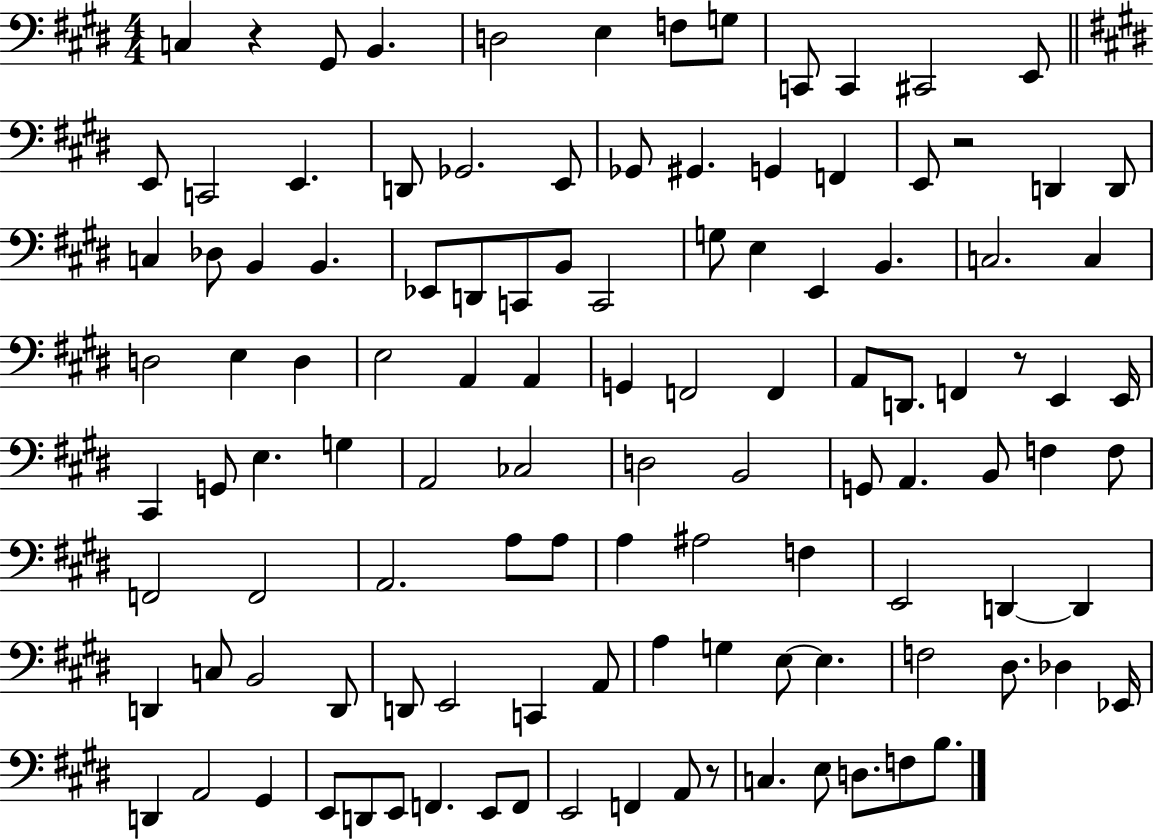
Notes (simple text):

C3/q R/q G#2/e B2/q. D3/h E3/q F3/e G3/e C2/e C2/q C#2/h E2/e E2/e C2/h E2/q. D2/e Gb2/h. E2/e Gb2/e G#2/q. G2/q F2/q E2/e R/h D2/q D2/e C3/q Db3/e B2/q B2/q. Eb2/e D2/e C2/e B2/e C2/h G3/e E3/q E2/q B2/q. C3/h. C3/q D3/h E3/q D3/q E3/h A2/q A2/q G2/q F2/h F2/q A2/e D2/e. F2/q R/e E2/q E2/s C#2/q G2/e E3/q. G3/q A2/h Cb3/h D3/h B2/h G2/e A2/q. B2/e F3/q F3/e F2/h F2/h A2/h. A3/e A3/e A3/q A#3/h F3/q E2/h D2/q D2/q D2/q C3/e B2/h D2/e D2/e E2/h C2/q A2/e A3/q G3/q E3/e E3/q. F3/h D#3/e. Db3/q Eb2/s D2/q A2/h G#2/q E2/e D2/e E2/e F2/q. E2/e F2/e E2/h F2/q A2/e R/e C3/q. E3/e D3/e. F3/e B3/e.